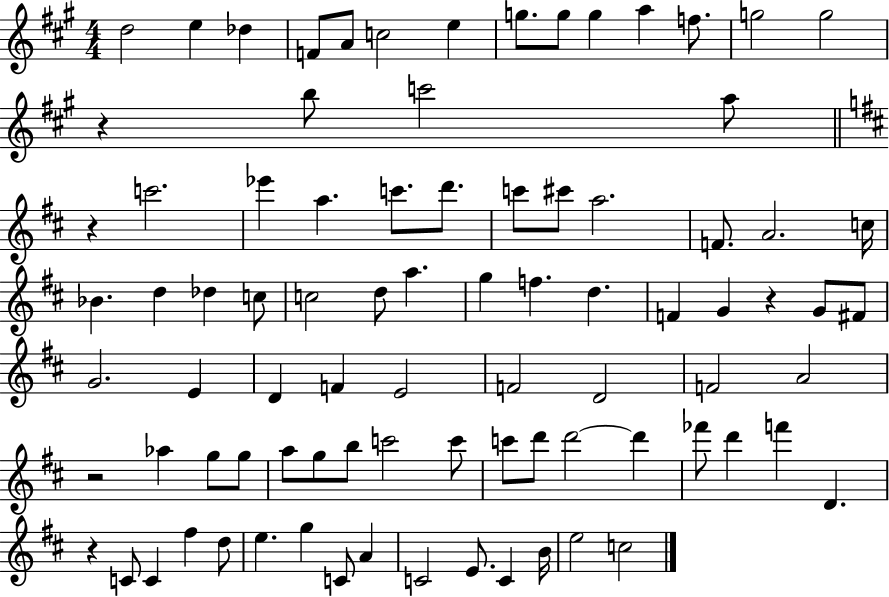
X:1
T:
M:4/4
L:1/8
K:A
d4 e2 _d2 | =F A =c4 e2 | =g3/2 =g =g2 a2 =f3/2 | =g4 =g4 |
z2 b =c'4 a ||
K:Bm
z2 =c'6 | _e'2 a3 =c'3/2 d'3/2 | =c' ^c' a6 | =F3/2 A6 =c/2 |
_B3 d2 _d2 =c | =c4 d a3 | g2 =f3 d3 | =F2 G2 z2 G ^F |
G6 E2 | D2 =F2 E4 | =F4 D4 | =F4 A4 |
z4 _a2 g g | a g b =c'4 =c' | =c' d' d'4- d'2 | _f' d'2 =f'2 D3 |
z2 =C =C2 f2 d | e3 g2 =C A2 | =C4 E3/2 =C2 B/2 | e4 =c4 |]